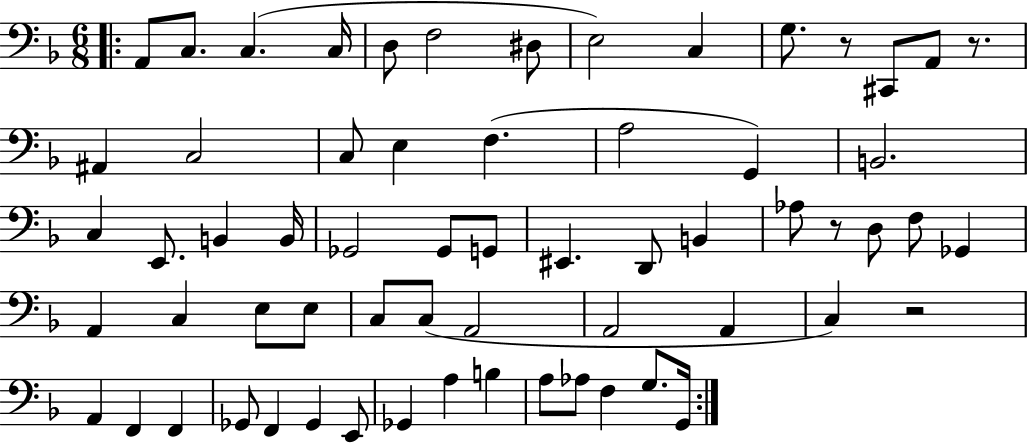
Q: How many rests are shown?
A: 4